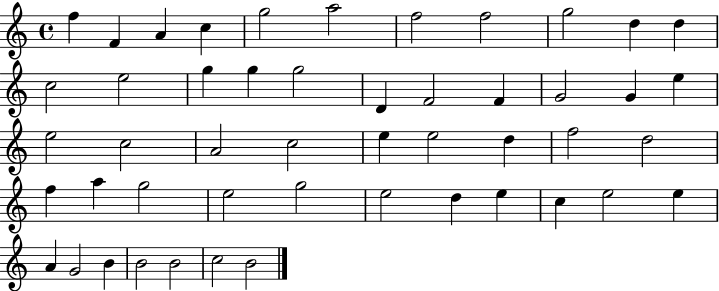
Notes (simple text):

F5/q F4/q A4/q C5/q G5/h A5/h F5/h F5/h G5/h D5/q D5/q C5/h E5/h G5/q G5/q G5/h D4/q F4/h F4/q G4/h G4/q E5/q E5/h C5/h A4/h C5/h E5/q E5/h D5/q F5/h D5/h F5/q A5/q G5/h E5/h G5/h E5/h D5/q E5/q C5/q E5/h E5/q A4/q G4/h B4/q B4/h B4/h C5/h B4/h